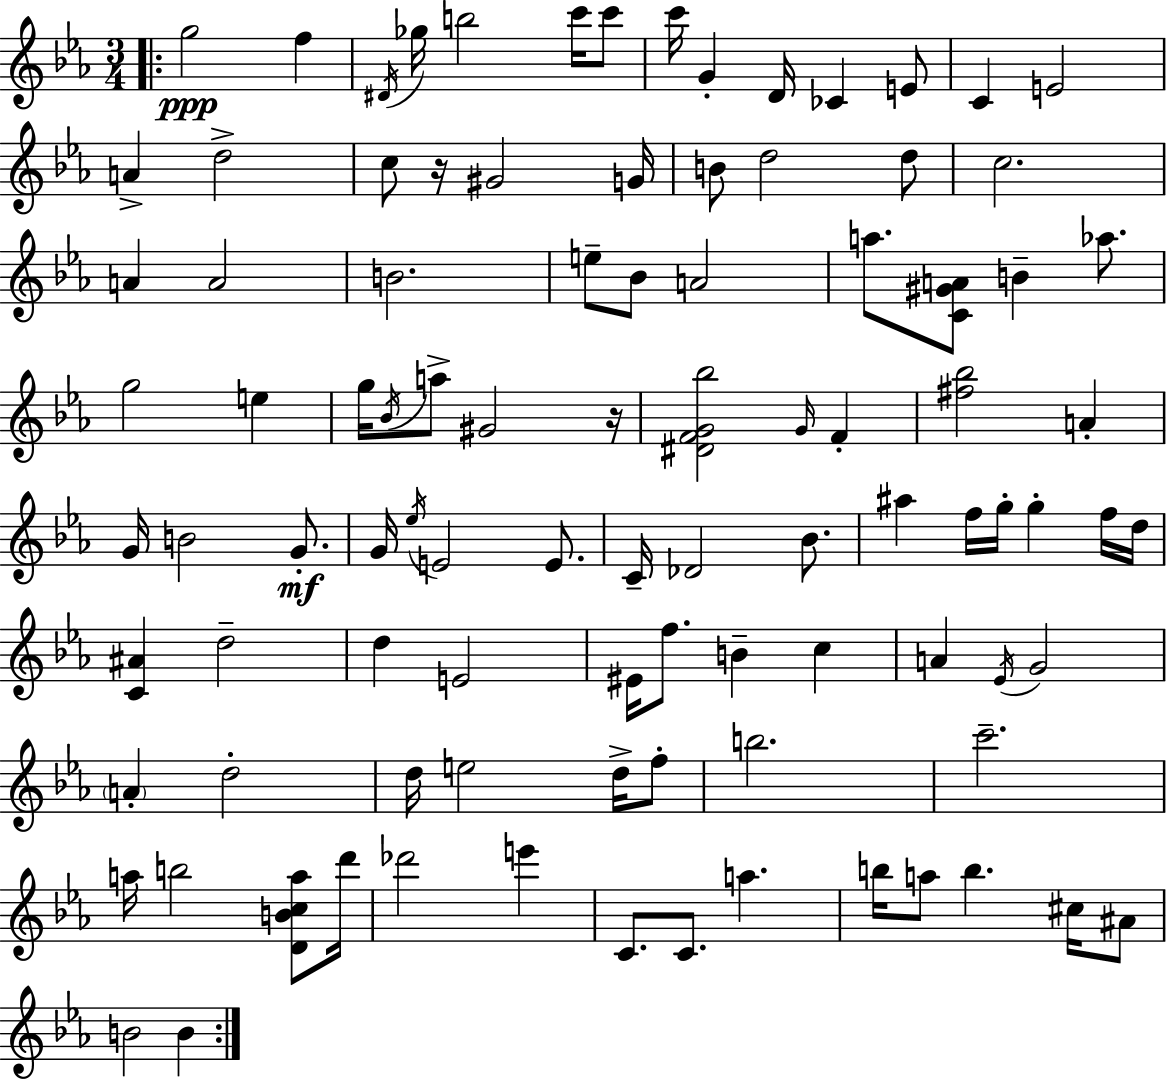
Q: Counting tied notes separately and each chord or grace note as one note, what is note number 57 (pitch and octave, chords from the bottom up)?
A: G5